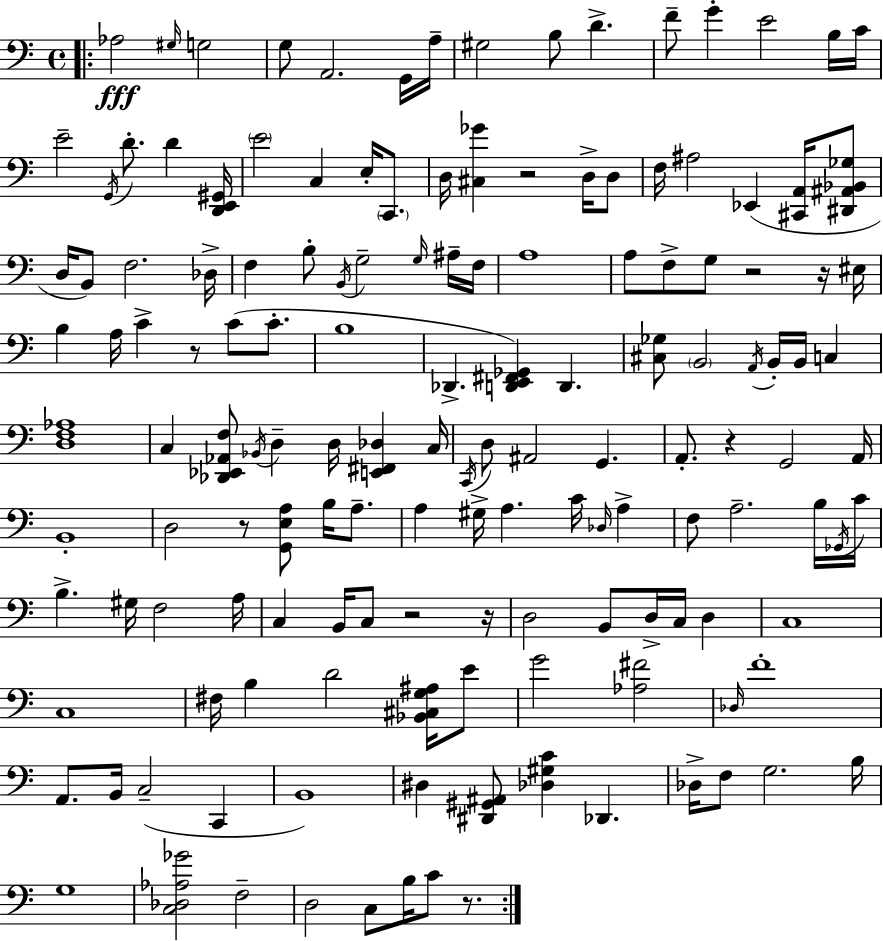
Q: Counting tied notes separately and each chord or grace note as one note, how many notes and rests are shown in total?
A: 147